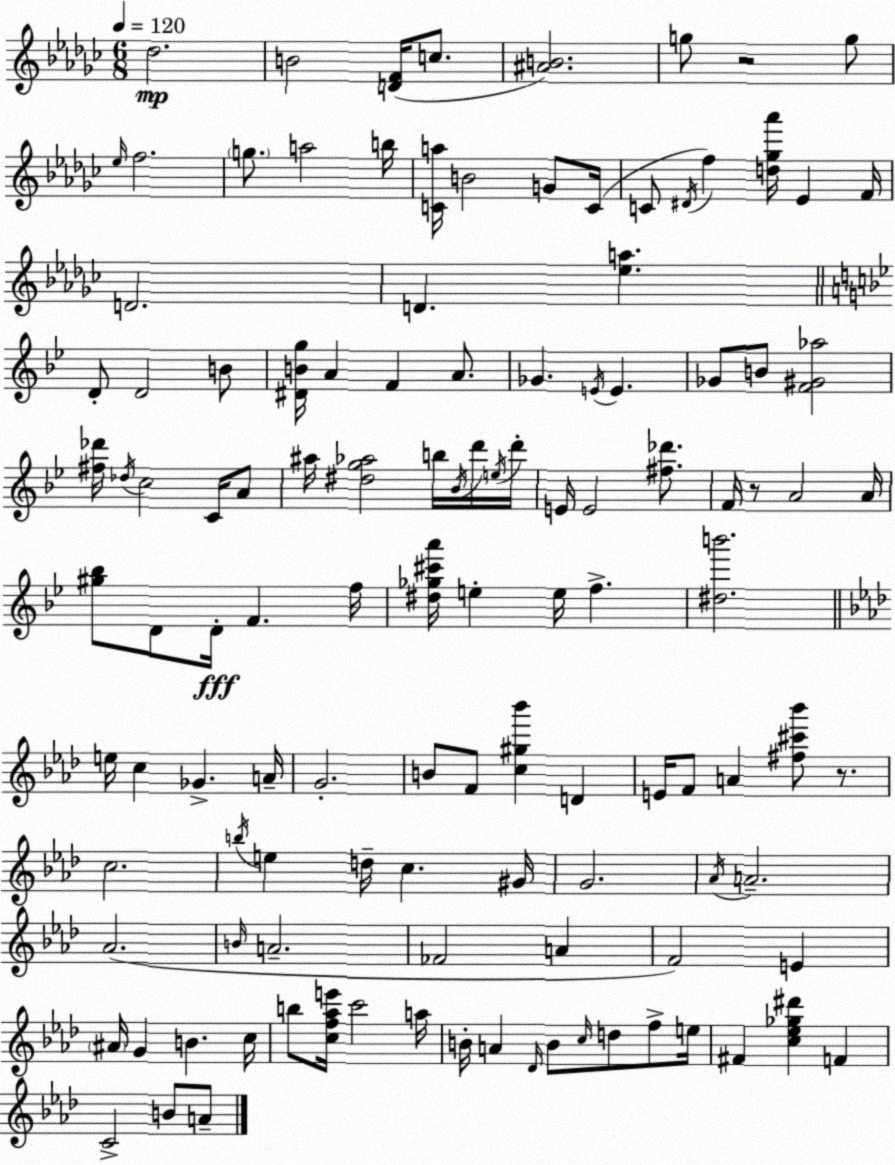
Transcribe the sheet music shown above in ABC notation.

X:1
T:
M:6/8
L:1/8
Q:1/4=120
K:Ebm
!mp!d6 | =B4 ([=DF]/2 =c3/2 | [^A=B]6) | =g z4 =g |
{e/2} f6 | =g3/2 =a4 =b/2 | [=C=a]/2 =B4 =G (=C/2 | =C {/^D/2} f2) [=dga']/2 E2 F/2 |
=D6 | =D3 [e=a]3 ||
K:Gm
.D D4 =B | [^D=Bg]/2 A2 F2 A3/2 | _G3 {/=E/2} =E3 | _G =B [F^G_a]4 |
[^f_d']/2 {/_d/2} c4 C/2 A | ^a/2 [^dg_a]4 =b/2 {/_B/2} =d'/2 {/=e/2} .=d'/2 | =E/2 =E4 [^f_d']3/2 | F/2 z A4 A/2 |
[^gb] D !fff!.D/2 F3 f/2 | [^d_g^c'a']/2 .=e2 =e/2 !accent!f3 | [^d=b']6 ||
K:Ab
=e/2 c2 !accent!_G3 !tenuto!=A/2 | .G6 | =B F [c^g_b']2 =D2 | =E/2 F =A2 [^f^c'b'] z3/2 |
c6 | {/=b/2} =e2 !tenuto!=d/2 c3 ^G/2 | G6 | {/A/2} !tenuto!=A6 |
(A6 | {=B/2} !tenuto!=A6 | _F4 =A2 | F4) =E2 |
^A/2 G2 =B3 c/2 | =b [cfa=e']/2 c'4 =a/2 | .=B/2 =A2 {D/2} =B {c/2} =d !accent!f =e/2 | ^F2 [ce_g^d']2 =F2 |
!accent!C4 =B !tenuto!=A |]